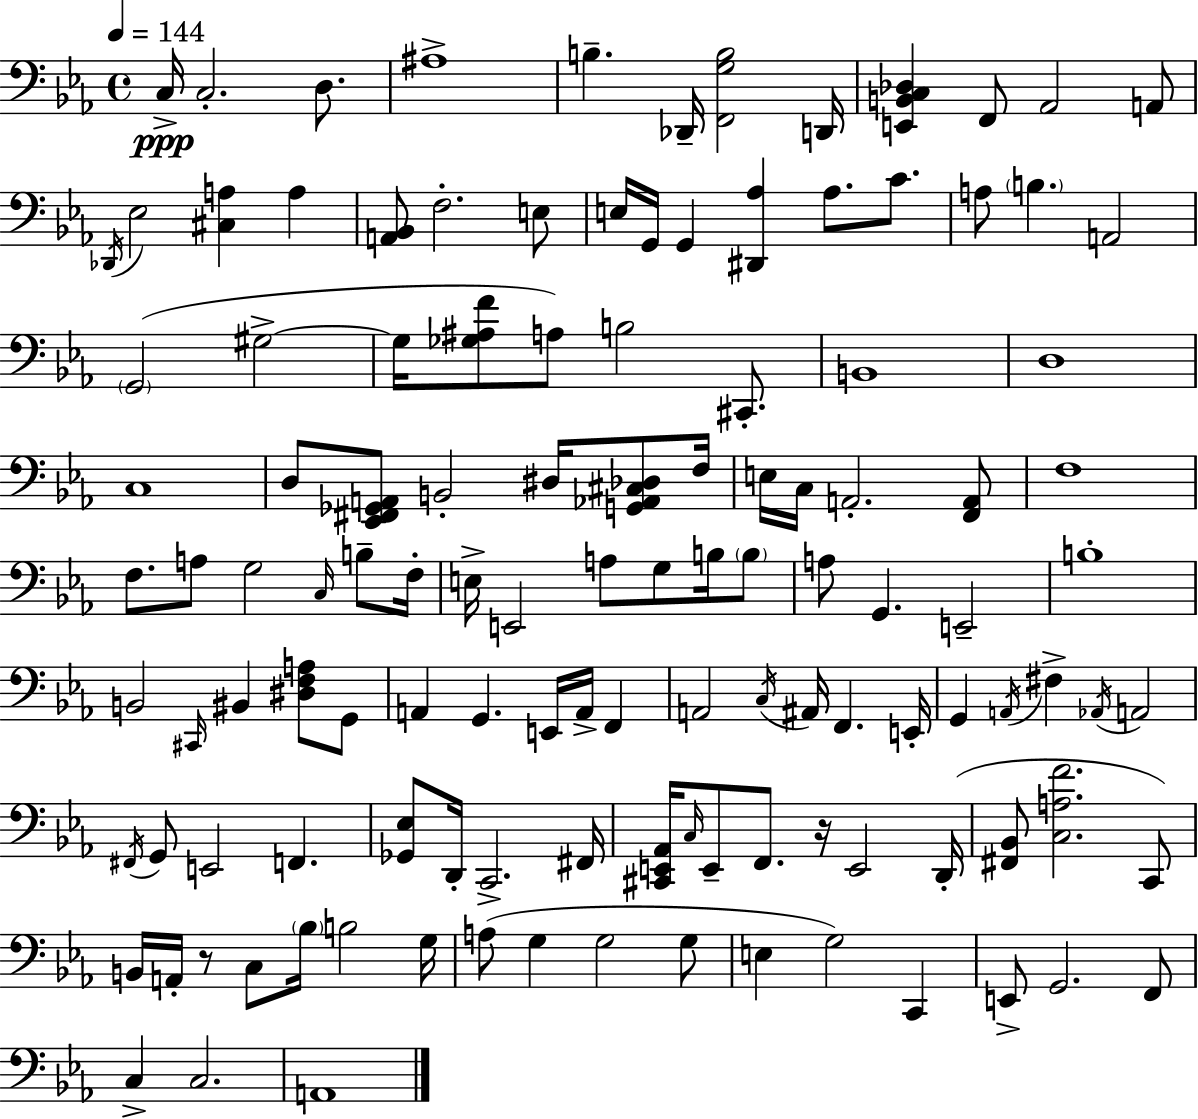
C3/s C3/h. D3/e. A#3/w B3/q. Db2/s [F2,G3,B3]/h D2/s [E2,B2,C3,Db3]/q F2/e Ab2/h A2/e {Db2/s} Eb3/h [C#3,A3]/q A3/q [A2,Bb2]/e F3/h. E3/e E3/s G2/s G2/q [D#2,Ab3]/q Ab3/e. C4/e. A3/e B3/q. A2/h G2/h G#3/h G#3/s [Gb3,A#3,F4]/e A3/e B3/h C#2/e. B2/w D3/w C3/w D3/e [Eb2,F#2,Gb2,A2]/e B2/h D#3/s [G2,Ab2,C#3,Db3]/e F3/s E3/s C3/s A2/h. [F2,A2]/e F3/w F3/e. A3/e G3/h {C3/s} B3/e F3/s E3/s E2/h A3/e G3/e B3/s B3/e A3/e G2/q. E2/h B3/w B2/h {C#2/s} B#2/q [D#3,F3,A3]/e G2/e A2/q G2/q. E2/s A2/s F2/q A2/h {C3/s} A#2/s F2/q. E2/s G2/q {A2/s} F#3/q {Ab2/s} A2/h {F#2/s} G2/e E2/h F2/q. [Gb2,Eb3]/e D2/s C2/h. F#2/s [C#2,E2,Ab2]/s {C3/s} E2/e F2/e. R/s E2/h D2/s [F#2,Bb2]/e [C3,A3,F4]/h. C2/e B2/s A2/s R/e C3/e Bb3/s B3/h G3/s A3/e G3/q G3/h G3/e E3/q G3/h C2/q E2/e G2/h. F2/e C3/q C3/h. A2/w